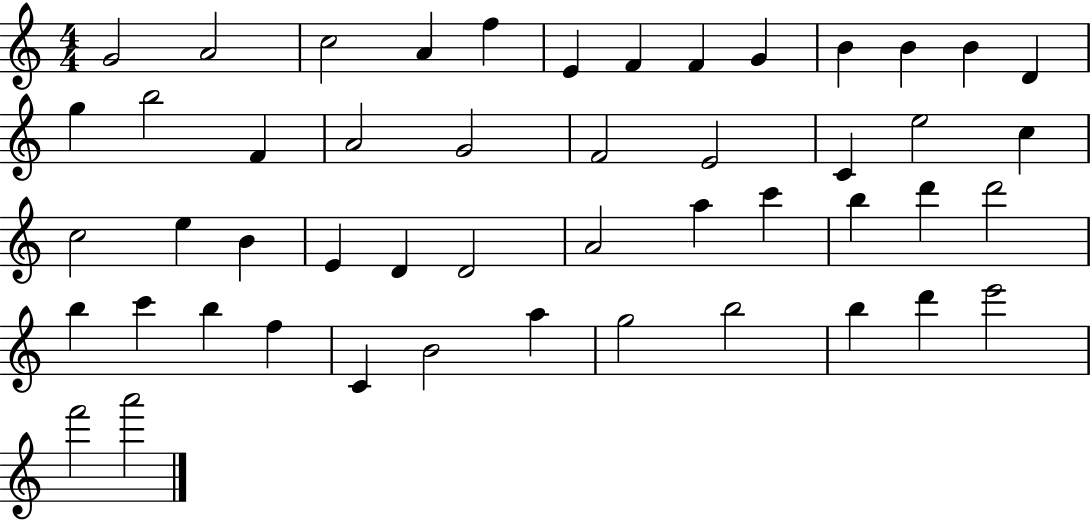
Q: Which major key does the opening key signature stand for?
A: C major